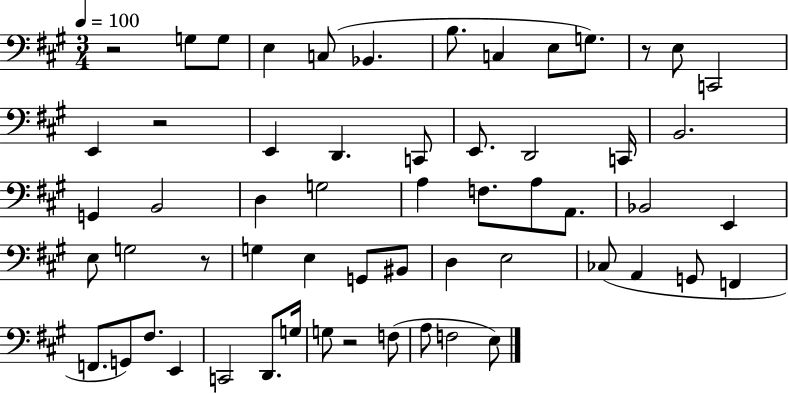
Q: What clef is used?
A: bass